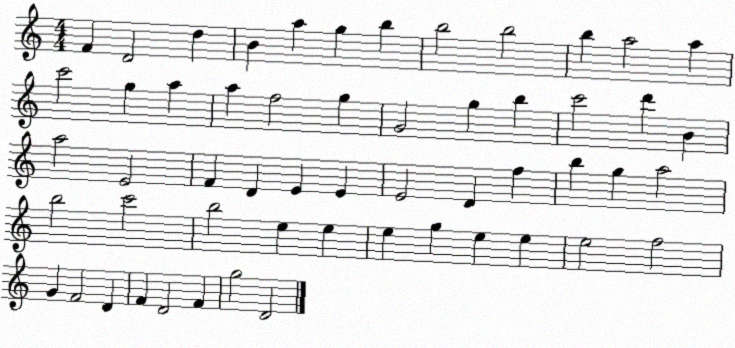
X:1
T:
M:4/4
L:1/8
K:C
F2 D4 d2 | B2 a2 g2 b2 | b4 b4 | b2 a4 a2 |
c'4 g2 a2 | a2 f4 g2 | G4 g2 b2 | c'4 d'2 B2 |
a4 E4 | F2 D2 E2 E2 | E4 D2 f2 | b2 g2 a4 |
b4 c'4 | b4 e2 e2 | e2 g2 e2 e2 | e4 f4 |
G2 F4 D2 | F2 D4 F2 | g4 D4 |]